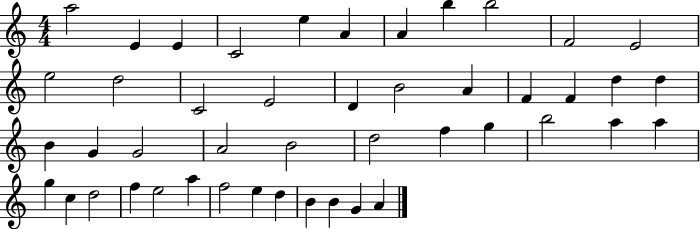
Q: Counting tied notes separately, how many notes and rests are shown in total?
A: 46